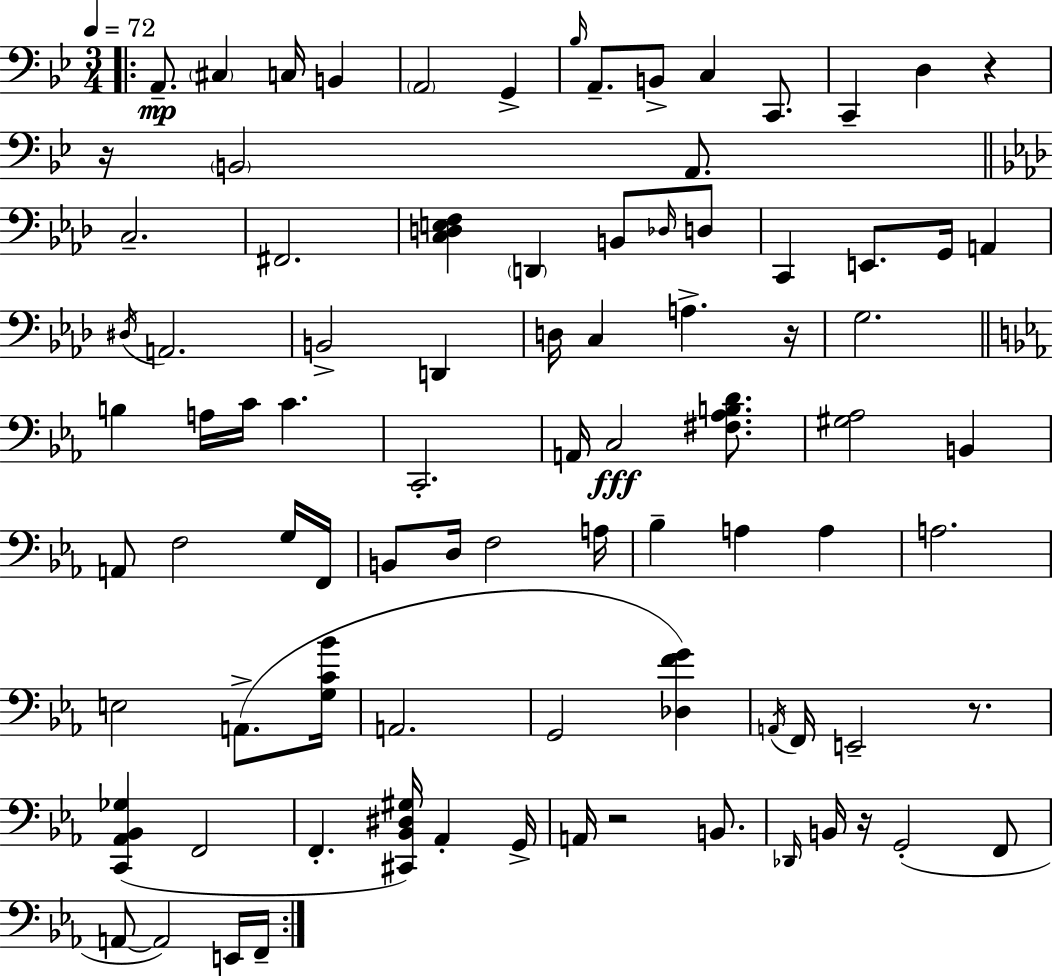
{
  \clef bass
  \numericTimeSignature
  \time 3/4
  \key bes \major
  \tempo 4 = 72
  \repeat volta 2 { \bar ".|:" a,8.--\mp \parenthesize cis4 c16 b,4 | \parenthesize a,2 g,4-> | \grace { bes16 } a,8.-- b,8-> c4 c,8. | c,4-- d4 r4 | \break r16 \parenthesize b,2 a,8. | \bar "||" \break \key aes \major c2.-- | fis,2. | <c d e f>4 \parenthesize d,4 b,8 \grace { des16 } d8 | c,4 e,8. g,16 a,4 | \break \acciaccatura { dis16 } a,2. | b,2-> d,4 | d16 c4 a4.-> r16 | g2. | \break \bar "||" \break \key ees \major b4 a16 c'16 c'4. | c,2.-. | a,16 c2\fff <fis aes b d'>8. | <gis aes>2 b,4 | \break a,8 f2 g16 f,16 | b,8 d16 f2 a16 | bes4-- a4 a4 | a2. | \break e2 a,8.->( <g c' bes'>16 | a,2. | g,2 <des f' g'>4) | \acciaccatura { a,16 } f,16 e,2-- r8. | \break <c, aes, bes, ges>4( f,2 | f,4.-. <cis, bes, dis gis>16) aes,4-. g,16-> | a,16 r2 b,8. | \grace { des,16 } b,16 r16 g,2-.( f,8 | \break a,8~ a,2) e,16 f,16-- | }
}